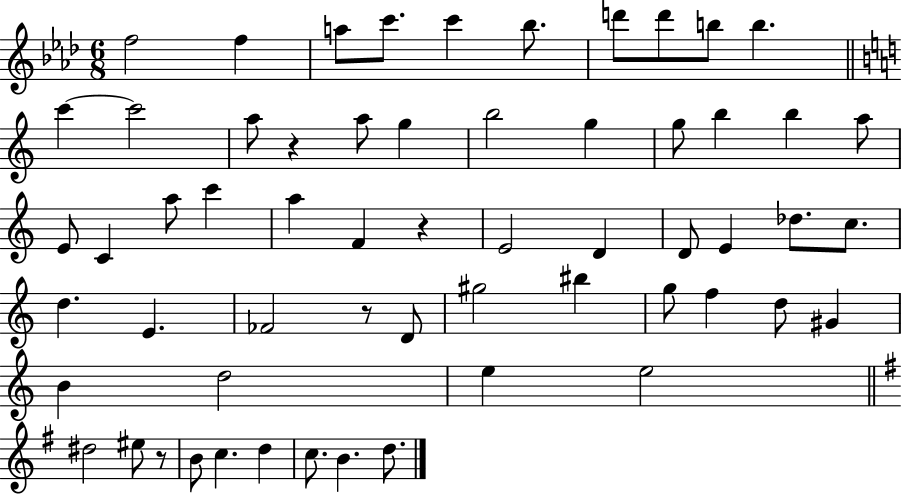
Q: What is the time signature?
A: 6/8